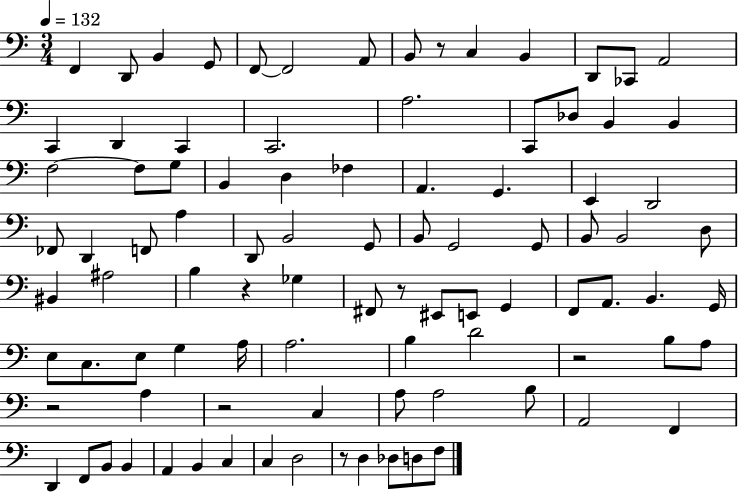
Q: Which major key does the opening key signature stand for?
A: C major